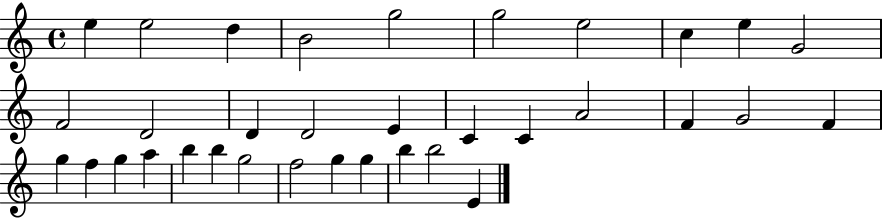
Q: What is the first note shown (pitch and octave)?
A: E5